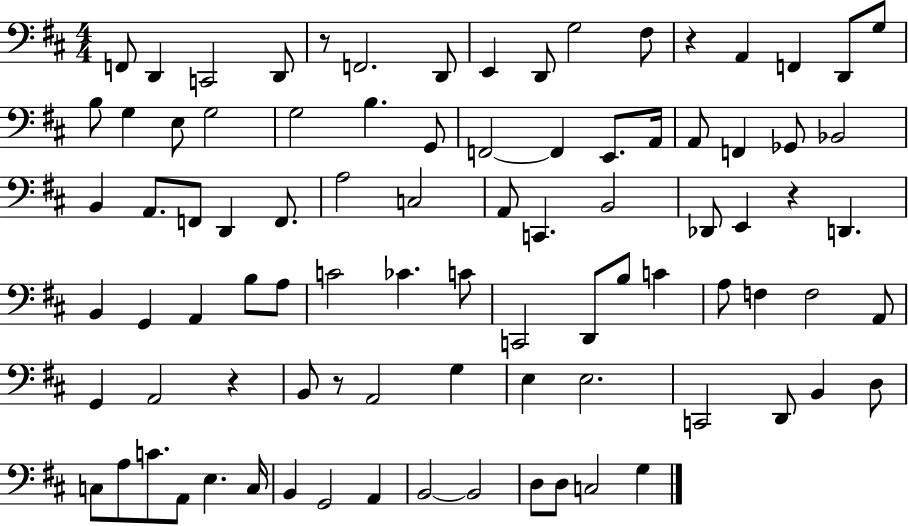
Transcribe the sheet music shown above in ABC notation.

X:1
T:
M:4/4
L:1/8
K:D clef=bass
=F,, D,,2 =C,,4 D,, | z =F,,6 D,, | E,,2 D,, G,4 F, | z2 A,,2 =F,,2 D,, G, |
B, G,2 E, G,4 | G,4 B,3 G,, | =F,,4- =F,,2 E,,3/2 A,,/2 | A,, =F,,2 _G,, _B,,4 |
B,,2 A,,3/2 =F,, D,,2 =F,,3/2 | A,4 =C,4 | A,, =C,,3 B,,4 | _D,, E,,2 z2 =D,,3 |
B,,2 G,,2 A,,2 B, A, | =C4 _C3 =C | =C,,4 D,, B, =C2 | A, =F,2 =F,4 A,, |
G,,2 A,,4 z2 | B,, z A,,4 G,2 | E,2 E,6 | =C,,4 D,, B,,2 D, |
=C, A, =C3/2 A,, E,3 =C,/2 | B,,2 G,,4 A,,2 | B,,4- B,,4 | D, D, =C,4 G,2 |]